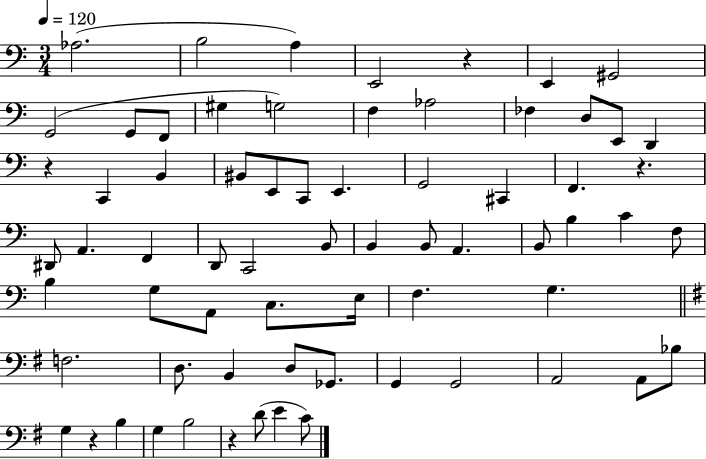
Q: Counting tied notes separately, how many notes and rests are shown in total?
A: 68